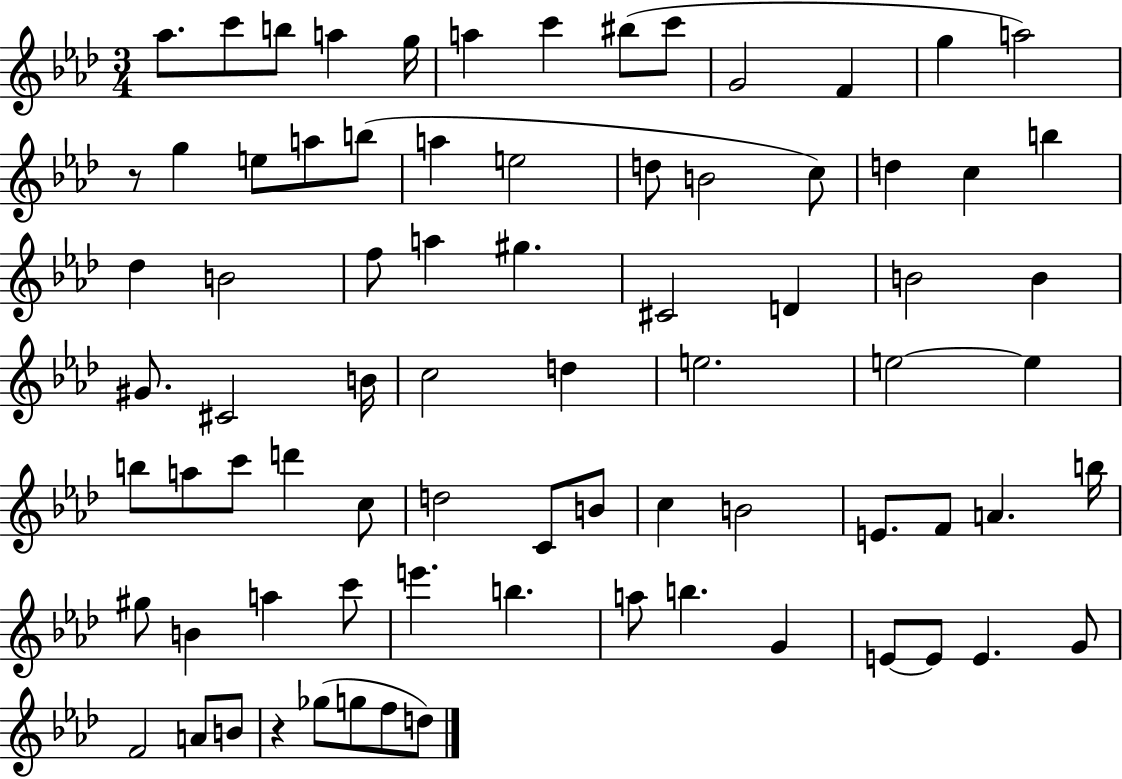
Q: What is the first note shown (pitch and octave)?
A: Ab5